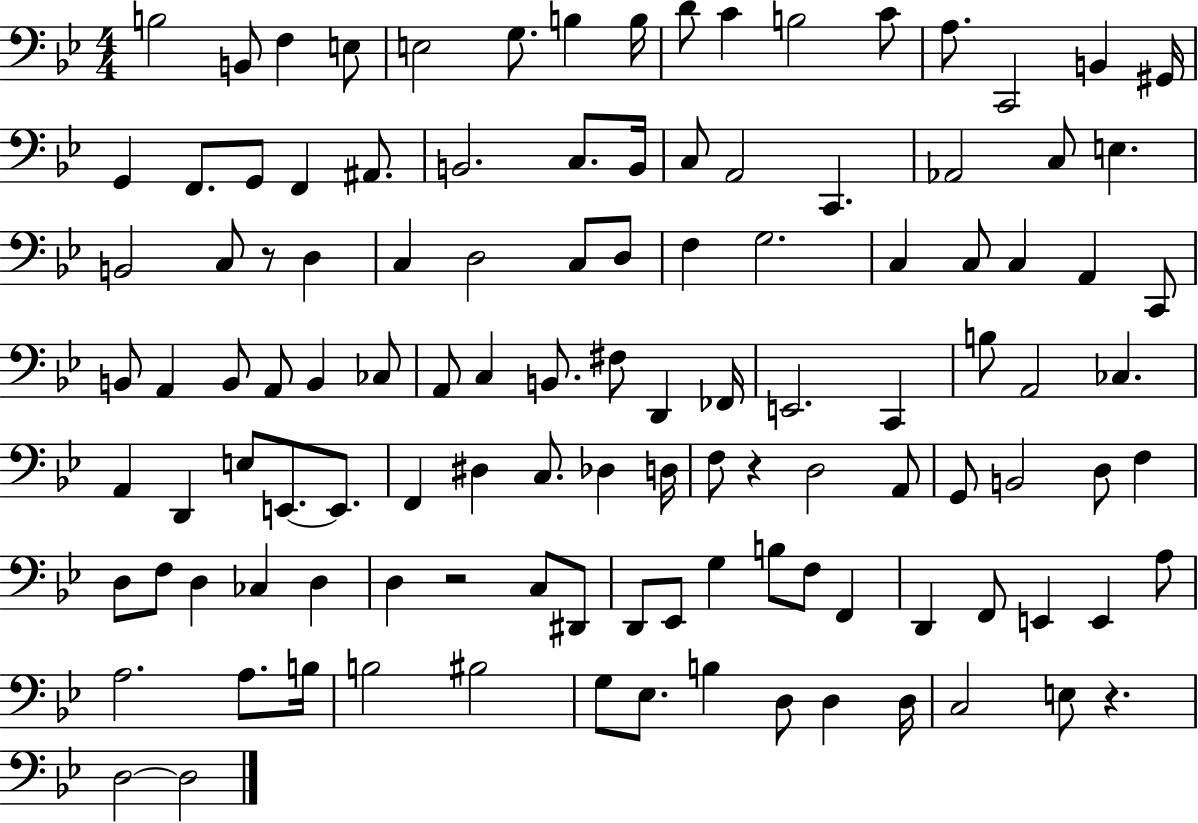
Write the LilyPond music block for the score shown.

{
  \clef bass
  \numericTimeSignature
  \time 4/4
  \key bes \major
  b2 b,8 f4 e8 | e2 g8. b4 b16 | d'8 c'4 b2 c'8 | a8. c,2 b,4 gis,16 | \break g,4 f,8. g,8 f,4 ais,8. | b,2. c8. b,16 | c8 a,2 c,4. | aes,2 c8 e4. | \break b,2 c8 r8 d4 | c4 d2 c8 d8 | f4 g2. | c4 c8 c4 a,4 c,8 | \break b,8 a,4 b,8 a,8 b,4 ces8 | a,8 c4 b,8. fis8 d,4 fes,16 | e,2. c,4 | b8 a,2 ces4. | \break a,4 d,4 e8 e,8.~ e,8. | f,4 dis4 c8. des4 d16 | f8 r4 d2 a,8 | g,8 b,2 d8 f4 | \break d8 f8 d4 ces4 d4 | d4 r2 c8 dis,8 | d,8 ees,8 g4 b8 f8 f,4 | d,4 f,8 e,4 e,4 a8 | \break a2. a8. b16 | b2 bis2 | g8 ees8. b4 d8 d4 d16 | c2 e8 r4. | \break d2~ d2 | \bar "|."
}